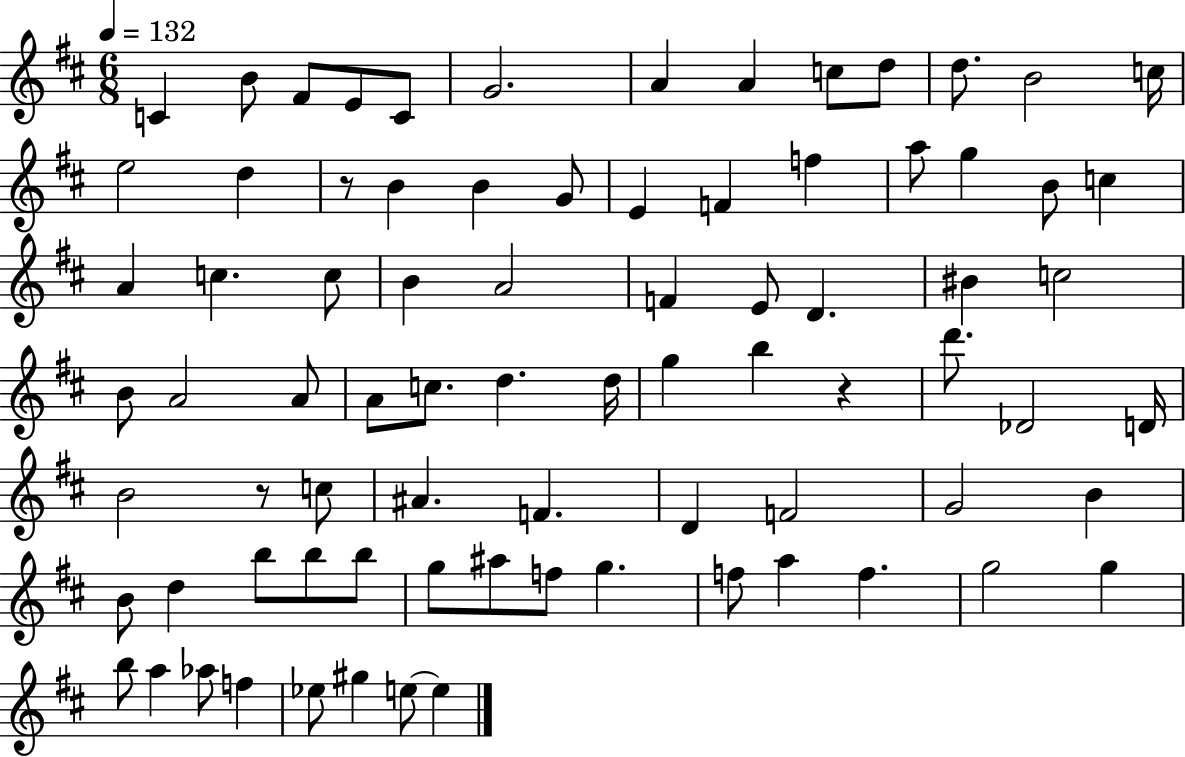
X:1
T:
M:6/8
L:1/8
Q:1/4=132
K:D
=C2 B F E =C | G6 | A2 A2 =c d | d3/2 B4 =c/2 |
e4 d2 | z B2 B2 G | E2 =F2 =f2 | a g2 B =c2 |
A2 =c3 =c | B2 A4 | =F2 E D3 | ^B2 =c4 |
B A4 A | A =c3/2 d3 d/2 | g2 b2 z2 | d'3/2 _D4 =D/2 |
B4 z =c | ^A3 =F3 | D2 =F4 | G4 B2 |
B d2 b b b | g ^a =f g3 | =f a2 =f3 | g4 g2 |
b a2 _a =f2 | _e ^g2 =e- =e2 |]